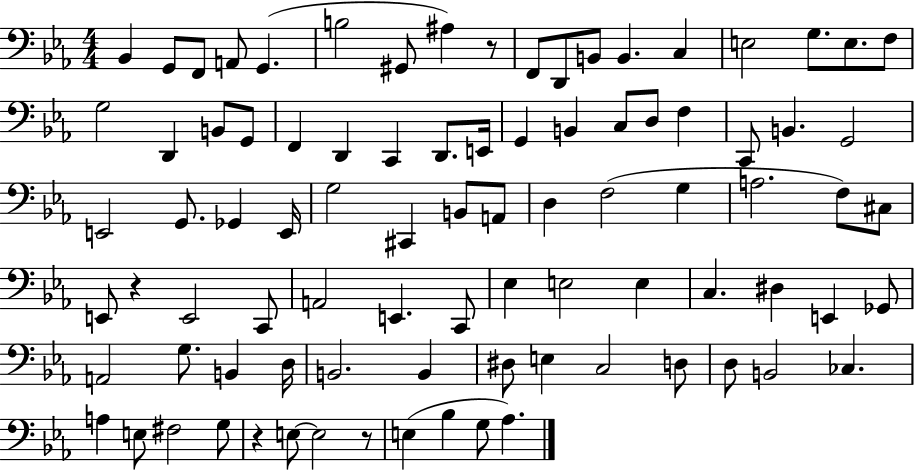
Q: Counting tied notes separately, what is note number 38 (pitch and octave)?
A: E2